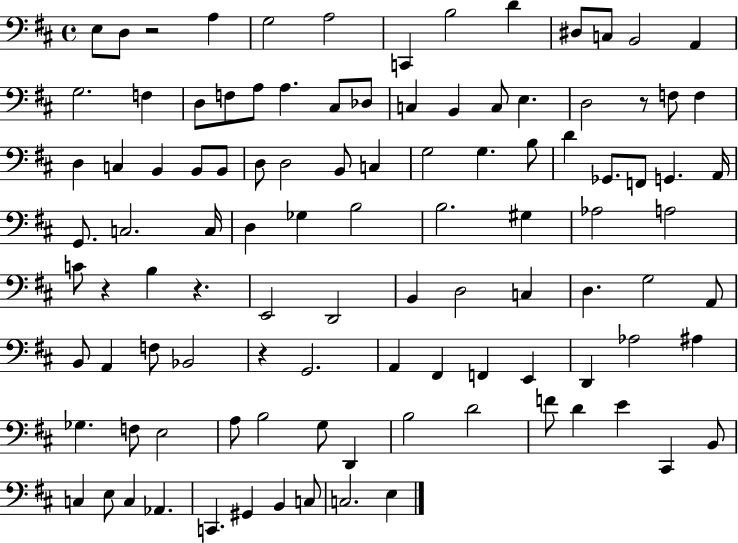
{
  \clef bass
  \time 4/4
  \defaultTimeSignature
  \key d \major
  e8 d8 r2 a4 | g2 a2 | c,4 b2 d'4 | dis8 c8 b,2 a,4 | \break g2. f4 | d8 f8 a8 a4. cis8 des8 | c4 b,4 c8 e4. | d2 r8 f8 f4 | \break d4 c4 b,4 b,8 b,8 | d8 d2 b,8 c4 | g2 g4. b8 | d'4 ges,8. f,8 g,4. a,16 | \break g,8. c2. c16 | d4 ges4 b2 | b2. gis4 | aes2 a2 | \break c'8 r4 b4 r4. | e,2 d,2 | b,4 d2 c4 | d4. g2 a,8 | \break b,8 a,4 f8 bes,2 | r4 g,2. | a,4 fis,4 f,4 e,4 | d,4 aes2 ais4 | \break ges4. f8 e2 | a8 b2 g8 d,4 | b2 d'2 | f'8 d'4 e'4 cis,4 b,8 | \break c4 e8 c4 aes,4. | c,4. gis,4 b,4 c8 | c2. e4 | \bar "|."
}